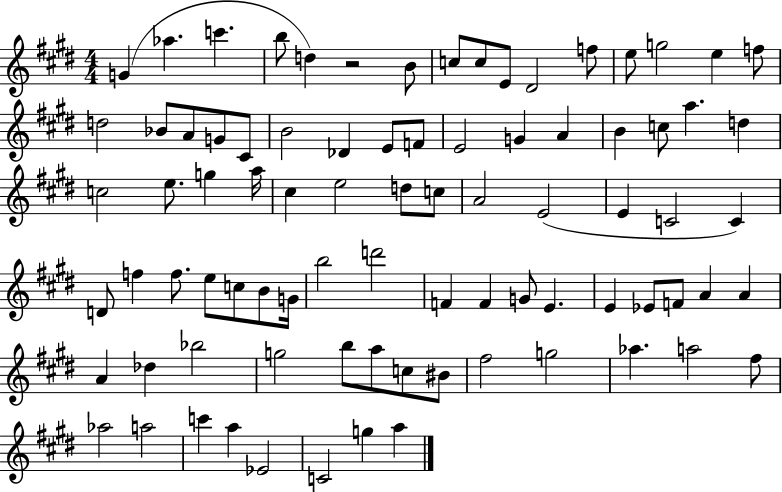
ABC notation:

X:1
T:
M:4/4
L:1/8
K:E
(=G2 _a3 =c'3 | b =d2) z4 B | =c =c E D4 =f | e =g4 e2 =f |
=d4 _B A =G C | B4 _D2 E =F | E4 =G2 A2 | B2 =c a3 =d2 |
=c4 e3/2 =g2 a/2 | c2 e4 =d =c | A4 (E4 | E2 =C4 =C2) |
=D =f2 =f3/2 e =c B =G/2 | b4 =d'4 | =F2 =F2 =G E3 | E2 _E =F A2 A2 |
A2 _d2 _b4 | =g4 b a =c ^B | f4 =g4 | _a3 =a4 f |
_a4 =a4 | =c'2 a2 _E4 | =C4 =g2 a2 |]